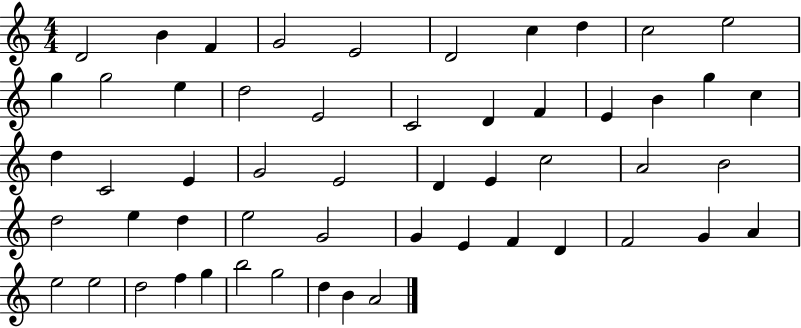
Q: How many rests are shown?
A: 0